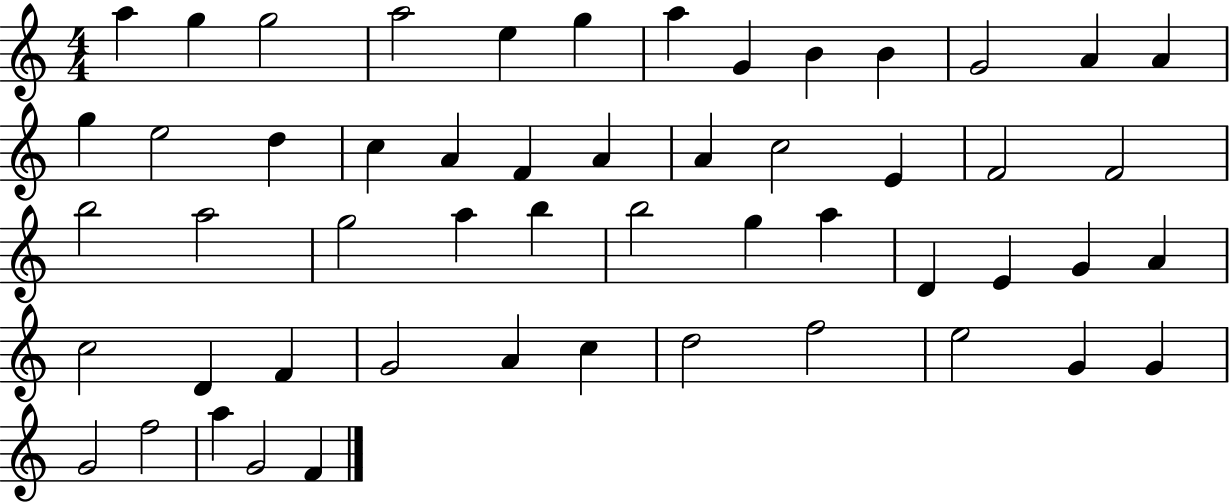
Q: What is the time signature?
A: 4/4